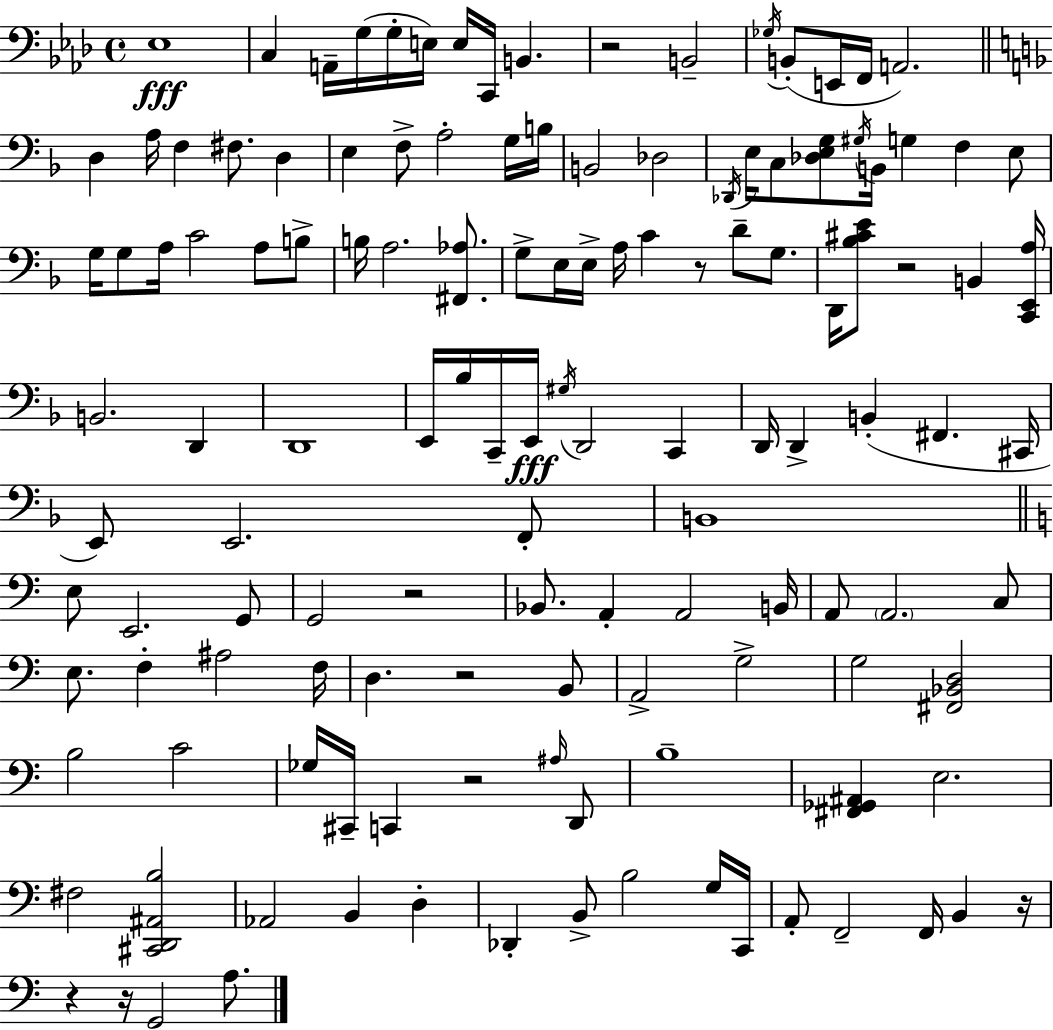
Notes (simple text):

Eb3/w C3/q A2/s G3/s G3/s E3/s E3/s C2/s B2/q. R/h B2/h {Gb3/s} B2/e E2/s F2/s A2/h. D3/q A3/s F3/q F#3/e. D3/q E3/q F3/e A3/h G3/s B3/s B2/h Db3/h {Db2/s} E3/s C3/e [Db3,E3,G3]/e {G#3/s} B2/s G3/q F3/q E3/e G3/s G3/e A3/s C4/h A3/e B3/e B3/s A3/h. [F#2,Ab3]/e. G3/e E3/s E3/s A3/s C4/q R/e D4/e G3/e. D2/s [Bb3,C#4,E4]/e R/h B2/q [C2,E2,A3]/s B2/h. D2/q D2/w E2/s Bb3/s C2/s E2/s {G#3/s} D2/h C2/q D2/s D2/q B2/q F#2/q. C#2/s E2/e E2/h. F2/e B2/w E3/e E2/h. G2/e G2/h R/h Bb2/e. A2/q A2/h B2/s A2/e A2/h. C3/e E3/e. F3/q A#3/h F3/s D3/q. R/h B2/e A2/h G3/h G3/h [F#2,Bb2,D3]/h B3/h C4/h Gb3/s C#2/s C2/q R/h {A#3/s} D2/e B3/w [F#2,Gb2,A#2]/q E3/h. F#3/h [C#2,D2,A#2,B3]/h Ab2/h B2/q D3/q Db2/q B2/e B3/h G3/s C2/s A2/e F2/h F2/s B2/q R/s R/q R/s G2/h A3/e.